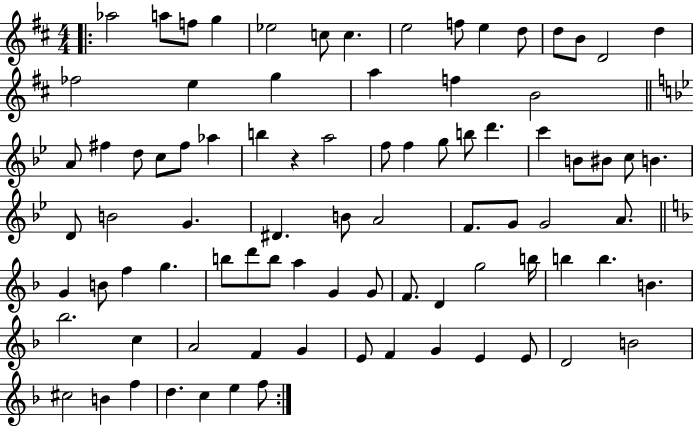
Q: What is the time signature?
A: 4/4